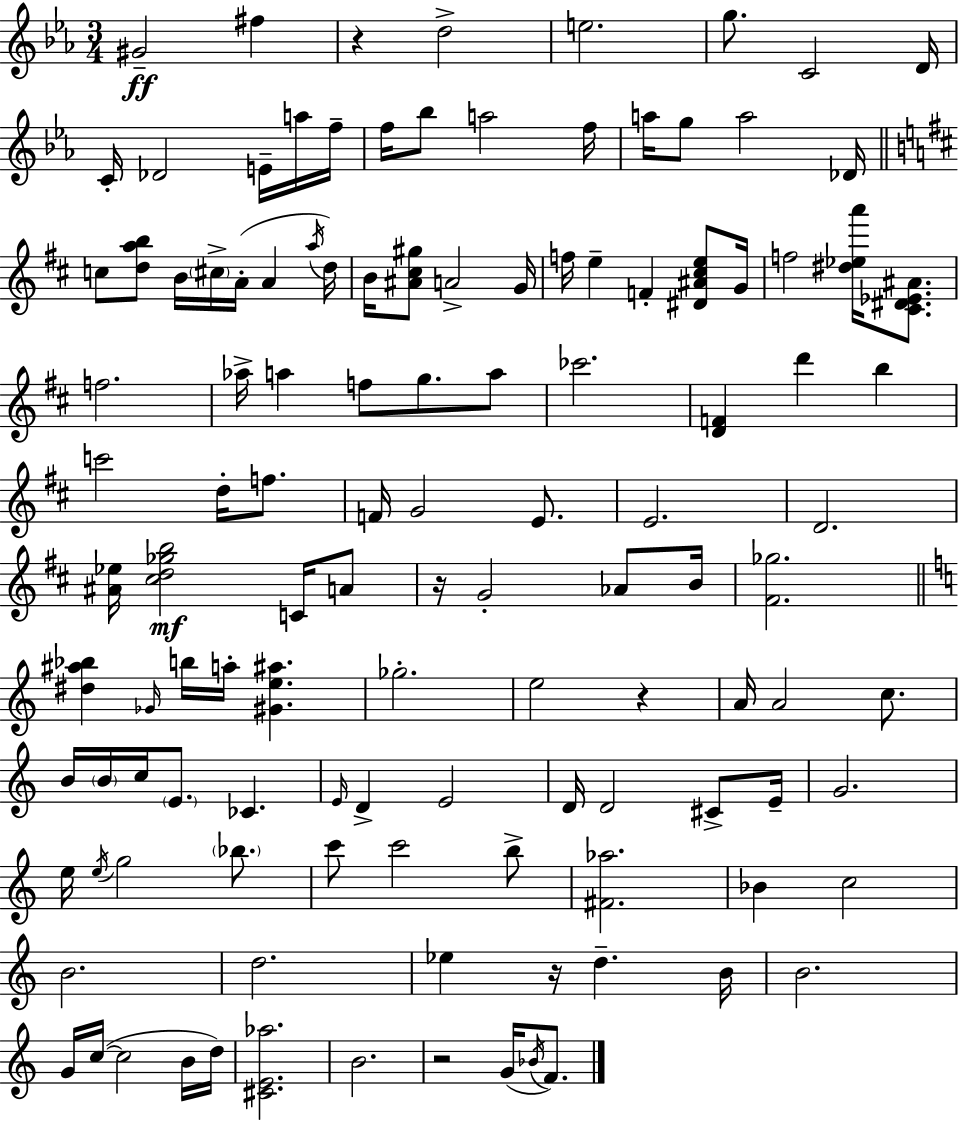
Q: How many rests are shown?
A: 5